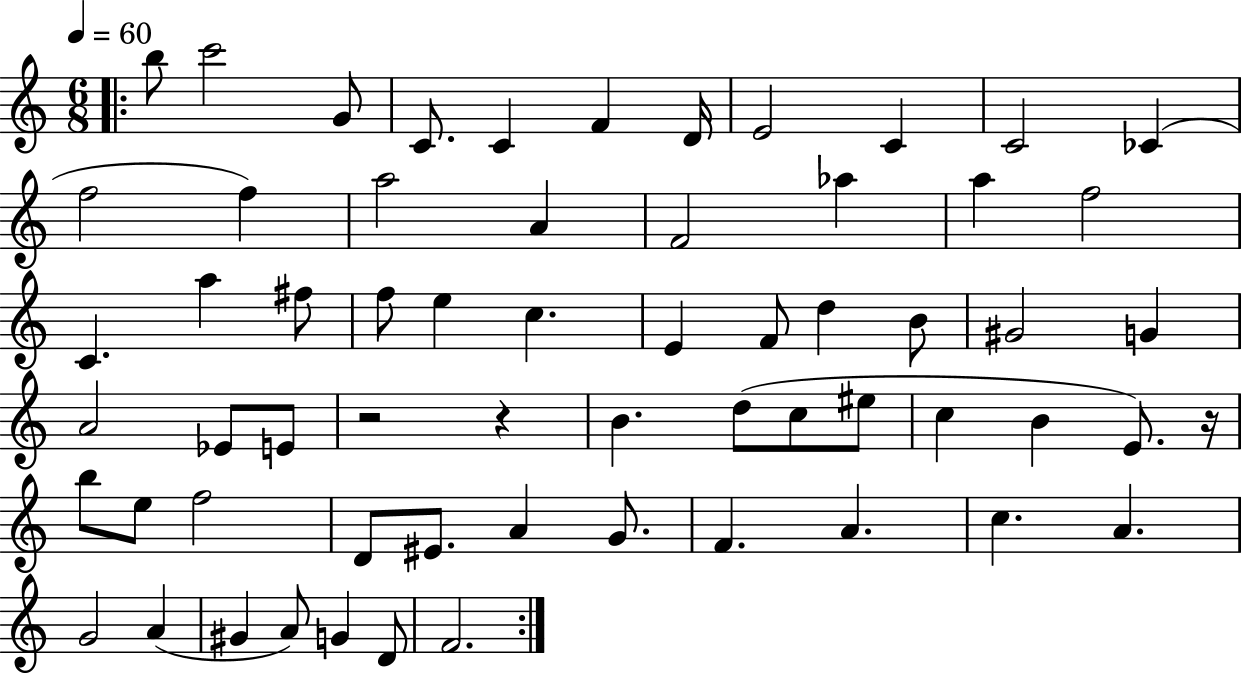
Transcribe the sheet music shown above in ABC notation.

X:1
T:
M:6/8
L:1/8
Q:1/4=60
K:C
|: b c'4 G | C3/2 C2 F2 D/2 | E4 C2 | C4 (_C2 |
f4 f2) | a4 A2 | F4 _a2 | a2 f4 |
C3 a2 ^f | f e2 c3 | E2 F d2 B | ^G4 =G2 |
A4 _E =E | z4 z2 | B3 (d c ^e | c2 B2 E3/2) z/2 |
b e f4 | D ^E3/2 A2 G3/2 | F3 A3 | c3 A3 |
G4 (A2 | ^G2 A) =G2 D | F6 :|